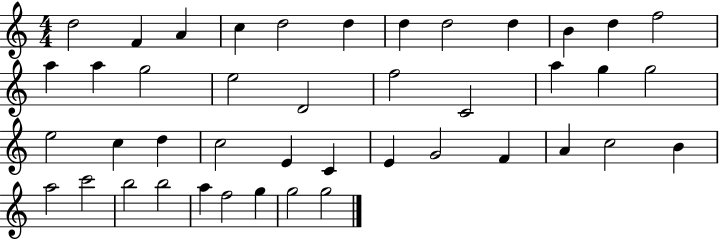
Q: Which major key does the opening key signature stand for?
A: C major